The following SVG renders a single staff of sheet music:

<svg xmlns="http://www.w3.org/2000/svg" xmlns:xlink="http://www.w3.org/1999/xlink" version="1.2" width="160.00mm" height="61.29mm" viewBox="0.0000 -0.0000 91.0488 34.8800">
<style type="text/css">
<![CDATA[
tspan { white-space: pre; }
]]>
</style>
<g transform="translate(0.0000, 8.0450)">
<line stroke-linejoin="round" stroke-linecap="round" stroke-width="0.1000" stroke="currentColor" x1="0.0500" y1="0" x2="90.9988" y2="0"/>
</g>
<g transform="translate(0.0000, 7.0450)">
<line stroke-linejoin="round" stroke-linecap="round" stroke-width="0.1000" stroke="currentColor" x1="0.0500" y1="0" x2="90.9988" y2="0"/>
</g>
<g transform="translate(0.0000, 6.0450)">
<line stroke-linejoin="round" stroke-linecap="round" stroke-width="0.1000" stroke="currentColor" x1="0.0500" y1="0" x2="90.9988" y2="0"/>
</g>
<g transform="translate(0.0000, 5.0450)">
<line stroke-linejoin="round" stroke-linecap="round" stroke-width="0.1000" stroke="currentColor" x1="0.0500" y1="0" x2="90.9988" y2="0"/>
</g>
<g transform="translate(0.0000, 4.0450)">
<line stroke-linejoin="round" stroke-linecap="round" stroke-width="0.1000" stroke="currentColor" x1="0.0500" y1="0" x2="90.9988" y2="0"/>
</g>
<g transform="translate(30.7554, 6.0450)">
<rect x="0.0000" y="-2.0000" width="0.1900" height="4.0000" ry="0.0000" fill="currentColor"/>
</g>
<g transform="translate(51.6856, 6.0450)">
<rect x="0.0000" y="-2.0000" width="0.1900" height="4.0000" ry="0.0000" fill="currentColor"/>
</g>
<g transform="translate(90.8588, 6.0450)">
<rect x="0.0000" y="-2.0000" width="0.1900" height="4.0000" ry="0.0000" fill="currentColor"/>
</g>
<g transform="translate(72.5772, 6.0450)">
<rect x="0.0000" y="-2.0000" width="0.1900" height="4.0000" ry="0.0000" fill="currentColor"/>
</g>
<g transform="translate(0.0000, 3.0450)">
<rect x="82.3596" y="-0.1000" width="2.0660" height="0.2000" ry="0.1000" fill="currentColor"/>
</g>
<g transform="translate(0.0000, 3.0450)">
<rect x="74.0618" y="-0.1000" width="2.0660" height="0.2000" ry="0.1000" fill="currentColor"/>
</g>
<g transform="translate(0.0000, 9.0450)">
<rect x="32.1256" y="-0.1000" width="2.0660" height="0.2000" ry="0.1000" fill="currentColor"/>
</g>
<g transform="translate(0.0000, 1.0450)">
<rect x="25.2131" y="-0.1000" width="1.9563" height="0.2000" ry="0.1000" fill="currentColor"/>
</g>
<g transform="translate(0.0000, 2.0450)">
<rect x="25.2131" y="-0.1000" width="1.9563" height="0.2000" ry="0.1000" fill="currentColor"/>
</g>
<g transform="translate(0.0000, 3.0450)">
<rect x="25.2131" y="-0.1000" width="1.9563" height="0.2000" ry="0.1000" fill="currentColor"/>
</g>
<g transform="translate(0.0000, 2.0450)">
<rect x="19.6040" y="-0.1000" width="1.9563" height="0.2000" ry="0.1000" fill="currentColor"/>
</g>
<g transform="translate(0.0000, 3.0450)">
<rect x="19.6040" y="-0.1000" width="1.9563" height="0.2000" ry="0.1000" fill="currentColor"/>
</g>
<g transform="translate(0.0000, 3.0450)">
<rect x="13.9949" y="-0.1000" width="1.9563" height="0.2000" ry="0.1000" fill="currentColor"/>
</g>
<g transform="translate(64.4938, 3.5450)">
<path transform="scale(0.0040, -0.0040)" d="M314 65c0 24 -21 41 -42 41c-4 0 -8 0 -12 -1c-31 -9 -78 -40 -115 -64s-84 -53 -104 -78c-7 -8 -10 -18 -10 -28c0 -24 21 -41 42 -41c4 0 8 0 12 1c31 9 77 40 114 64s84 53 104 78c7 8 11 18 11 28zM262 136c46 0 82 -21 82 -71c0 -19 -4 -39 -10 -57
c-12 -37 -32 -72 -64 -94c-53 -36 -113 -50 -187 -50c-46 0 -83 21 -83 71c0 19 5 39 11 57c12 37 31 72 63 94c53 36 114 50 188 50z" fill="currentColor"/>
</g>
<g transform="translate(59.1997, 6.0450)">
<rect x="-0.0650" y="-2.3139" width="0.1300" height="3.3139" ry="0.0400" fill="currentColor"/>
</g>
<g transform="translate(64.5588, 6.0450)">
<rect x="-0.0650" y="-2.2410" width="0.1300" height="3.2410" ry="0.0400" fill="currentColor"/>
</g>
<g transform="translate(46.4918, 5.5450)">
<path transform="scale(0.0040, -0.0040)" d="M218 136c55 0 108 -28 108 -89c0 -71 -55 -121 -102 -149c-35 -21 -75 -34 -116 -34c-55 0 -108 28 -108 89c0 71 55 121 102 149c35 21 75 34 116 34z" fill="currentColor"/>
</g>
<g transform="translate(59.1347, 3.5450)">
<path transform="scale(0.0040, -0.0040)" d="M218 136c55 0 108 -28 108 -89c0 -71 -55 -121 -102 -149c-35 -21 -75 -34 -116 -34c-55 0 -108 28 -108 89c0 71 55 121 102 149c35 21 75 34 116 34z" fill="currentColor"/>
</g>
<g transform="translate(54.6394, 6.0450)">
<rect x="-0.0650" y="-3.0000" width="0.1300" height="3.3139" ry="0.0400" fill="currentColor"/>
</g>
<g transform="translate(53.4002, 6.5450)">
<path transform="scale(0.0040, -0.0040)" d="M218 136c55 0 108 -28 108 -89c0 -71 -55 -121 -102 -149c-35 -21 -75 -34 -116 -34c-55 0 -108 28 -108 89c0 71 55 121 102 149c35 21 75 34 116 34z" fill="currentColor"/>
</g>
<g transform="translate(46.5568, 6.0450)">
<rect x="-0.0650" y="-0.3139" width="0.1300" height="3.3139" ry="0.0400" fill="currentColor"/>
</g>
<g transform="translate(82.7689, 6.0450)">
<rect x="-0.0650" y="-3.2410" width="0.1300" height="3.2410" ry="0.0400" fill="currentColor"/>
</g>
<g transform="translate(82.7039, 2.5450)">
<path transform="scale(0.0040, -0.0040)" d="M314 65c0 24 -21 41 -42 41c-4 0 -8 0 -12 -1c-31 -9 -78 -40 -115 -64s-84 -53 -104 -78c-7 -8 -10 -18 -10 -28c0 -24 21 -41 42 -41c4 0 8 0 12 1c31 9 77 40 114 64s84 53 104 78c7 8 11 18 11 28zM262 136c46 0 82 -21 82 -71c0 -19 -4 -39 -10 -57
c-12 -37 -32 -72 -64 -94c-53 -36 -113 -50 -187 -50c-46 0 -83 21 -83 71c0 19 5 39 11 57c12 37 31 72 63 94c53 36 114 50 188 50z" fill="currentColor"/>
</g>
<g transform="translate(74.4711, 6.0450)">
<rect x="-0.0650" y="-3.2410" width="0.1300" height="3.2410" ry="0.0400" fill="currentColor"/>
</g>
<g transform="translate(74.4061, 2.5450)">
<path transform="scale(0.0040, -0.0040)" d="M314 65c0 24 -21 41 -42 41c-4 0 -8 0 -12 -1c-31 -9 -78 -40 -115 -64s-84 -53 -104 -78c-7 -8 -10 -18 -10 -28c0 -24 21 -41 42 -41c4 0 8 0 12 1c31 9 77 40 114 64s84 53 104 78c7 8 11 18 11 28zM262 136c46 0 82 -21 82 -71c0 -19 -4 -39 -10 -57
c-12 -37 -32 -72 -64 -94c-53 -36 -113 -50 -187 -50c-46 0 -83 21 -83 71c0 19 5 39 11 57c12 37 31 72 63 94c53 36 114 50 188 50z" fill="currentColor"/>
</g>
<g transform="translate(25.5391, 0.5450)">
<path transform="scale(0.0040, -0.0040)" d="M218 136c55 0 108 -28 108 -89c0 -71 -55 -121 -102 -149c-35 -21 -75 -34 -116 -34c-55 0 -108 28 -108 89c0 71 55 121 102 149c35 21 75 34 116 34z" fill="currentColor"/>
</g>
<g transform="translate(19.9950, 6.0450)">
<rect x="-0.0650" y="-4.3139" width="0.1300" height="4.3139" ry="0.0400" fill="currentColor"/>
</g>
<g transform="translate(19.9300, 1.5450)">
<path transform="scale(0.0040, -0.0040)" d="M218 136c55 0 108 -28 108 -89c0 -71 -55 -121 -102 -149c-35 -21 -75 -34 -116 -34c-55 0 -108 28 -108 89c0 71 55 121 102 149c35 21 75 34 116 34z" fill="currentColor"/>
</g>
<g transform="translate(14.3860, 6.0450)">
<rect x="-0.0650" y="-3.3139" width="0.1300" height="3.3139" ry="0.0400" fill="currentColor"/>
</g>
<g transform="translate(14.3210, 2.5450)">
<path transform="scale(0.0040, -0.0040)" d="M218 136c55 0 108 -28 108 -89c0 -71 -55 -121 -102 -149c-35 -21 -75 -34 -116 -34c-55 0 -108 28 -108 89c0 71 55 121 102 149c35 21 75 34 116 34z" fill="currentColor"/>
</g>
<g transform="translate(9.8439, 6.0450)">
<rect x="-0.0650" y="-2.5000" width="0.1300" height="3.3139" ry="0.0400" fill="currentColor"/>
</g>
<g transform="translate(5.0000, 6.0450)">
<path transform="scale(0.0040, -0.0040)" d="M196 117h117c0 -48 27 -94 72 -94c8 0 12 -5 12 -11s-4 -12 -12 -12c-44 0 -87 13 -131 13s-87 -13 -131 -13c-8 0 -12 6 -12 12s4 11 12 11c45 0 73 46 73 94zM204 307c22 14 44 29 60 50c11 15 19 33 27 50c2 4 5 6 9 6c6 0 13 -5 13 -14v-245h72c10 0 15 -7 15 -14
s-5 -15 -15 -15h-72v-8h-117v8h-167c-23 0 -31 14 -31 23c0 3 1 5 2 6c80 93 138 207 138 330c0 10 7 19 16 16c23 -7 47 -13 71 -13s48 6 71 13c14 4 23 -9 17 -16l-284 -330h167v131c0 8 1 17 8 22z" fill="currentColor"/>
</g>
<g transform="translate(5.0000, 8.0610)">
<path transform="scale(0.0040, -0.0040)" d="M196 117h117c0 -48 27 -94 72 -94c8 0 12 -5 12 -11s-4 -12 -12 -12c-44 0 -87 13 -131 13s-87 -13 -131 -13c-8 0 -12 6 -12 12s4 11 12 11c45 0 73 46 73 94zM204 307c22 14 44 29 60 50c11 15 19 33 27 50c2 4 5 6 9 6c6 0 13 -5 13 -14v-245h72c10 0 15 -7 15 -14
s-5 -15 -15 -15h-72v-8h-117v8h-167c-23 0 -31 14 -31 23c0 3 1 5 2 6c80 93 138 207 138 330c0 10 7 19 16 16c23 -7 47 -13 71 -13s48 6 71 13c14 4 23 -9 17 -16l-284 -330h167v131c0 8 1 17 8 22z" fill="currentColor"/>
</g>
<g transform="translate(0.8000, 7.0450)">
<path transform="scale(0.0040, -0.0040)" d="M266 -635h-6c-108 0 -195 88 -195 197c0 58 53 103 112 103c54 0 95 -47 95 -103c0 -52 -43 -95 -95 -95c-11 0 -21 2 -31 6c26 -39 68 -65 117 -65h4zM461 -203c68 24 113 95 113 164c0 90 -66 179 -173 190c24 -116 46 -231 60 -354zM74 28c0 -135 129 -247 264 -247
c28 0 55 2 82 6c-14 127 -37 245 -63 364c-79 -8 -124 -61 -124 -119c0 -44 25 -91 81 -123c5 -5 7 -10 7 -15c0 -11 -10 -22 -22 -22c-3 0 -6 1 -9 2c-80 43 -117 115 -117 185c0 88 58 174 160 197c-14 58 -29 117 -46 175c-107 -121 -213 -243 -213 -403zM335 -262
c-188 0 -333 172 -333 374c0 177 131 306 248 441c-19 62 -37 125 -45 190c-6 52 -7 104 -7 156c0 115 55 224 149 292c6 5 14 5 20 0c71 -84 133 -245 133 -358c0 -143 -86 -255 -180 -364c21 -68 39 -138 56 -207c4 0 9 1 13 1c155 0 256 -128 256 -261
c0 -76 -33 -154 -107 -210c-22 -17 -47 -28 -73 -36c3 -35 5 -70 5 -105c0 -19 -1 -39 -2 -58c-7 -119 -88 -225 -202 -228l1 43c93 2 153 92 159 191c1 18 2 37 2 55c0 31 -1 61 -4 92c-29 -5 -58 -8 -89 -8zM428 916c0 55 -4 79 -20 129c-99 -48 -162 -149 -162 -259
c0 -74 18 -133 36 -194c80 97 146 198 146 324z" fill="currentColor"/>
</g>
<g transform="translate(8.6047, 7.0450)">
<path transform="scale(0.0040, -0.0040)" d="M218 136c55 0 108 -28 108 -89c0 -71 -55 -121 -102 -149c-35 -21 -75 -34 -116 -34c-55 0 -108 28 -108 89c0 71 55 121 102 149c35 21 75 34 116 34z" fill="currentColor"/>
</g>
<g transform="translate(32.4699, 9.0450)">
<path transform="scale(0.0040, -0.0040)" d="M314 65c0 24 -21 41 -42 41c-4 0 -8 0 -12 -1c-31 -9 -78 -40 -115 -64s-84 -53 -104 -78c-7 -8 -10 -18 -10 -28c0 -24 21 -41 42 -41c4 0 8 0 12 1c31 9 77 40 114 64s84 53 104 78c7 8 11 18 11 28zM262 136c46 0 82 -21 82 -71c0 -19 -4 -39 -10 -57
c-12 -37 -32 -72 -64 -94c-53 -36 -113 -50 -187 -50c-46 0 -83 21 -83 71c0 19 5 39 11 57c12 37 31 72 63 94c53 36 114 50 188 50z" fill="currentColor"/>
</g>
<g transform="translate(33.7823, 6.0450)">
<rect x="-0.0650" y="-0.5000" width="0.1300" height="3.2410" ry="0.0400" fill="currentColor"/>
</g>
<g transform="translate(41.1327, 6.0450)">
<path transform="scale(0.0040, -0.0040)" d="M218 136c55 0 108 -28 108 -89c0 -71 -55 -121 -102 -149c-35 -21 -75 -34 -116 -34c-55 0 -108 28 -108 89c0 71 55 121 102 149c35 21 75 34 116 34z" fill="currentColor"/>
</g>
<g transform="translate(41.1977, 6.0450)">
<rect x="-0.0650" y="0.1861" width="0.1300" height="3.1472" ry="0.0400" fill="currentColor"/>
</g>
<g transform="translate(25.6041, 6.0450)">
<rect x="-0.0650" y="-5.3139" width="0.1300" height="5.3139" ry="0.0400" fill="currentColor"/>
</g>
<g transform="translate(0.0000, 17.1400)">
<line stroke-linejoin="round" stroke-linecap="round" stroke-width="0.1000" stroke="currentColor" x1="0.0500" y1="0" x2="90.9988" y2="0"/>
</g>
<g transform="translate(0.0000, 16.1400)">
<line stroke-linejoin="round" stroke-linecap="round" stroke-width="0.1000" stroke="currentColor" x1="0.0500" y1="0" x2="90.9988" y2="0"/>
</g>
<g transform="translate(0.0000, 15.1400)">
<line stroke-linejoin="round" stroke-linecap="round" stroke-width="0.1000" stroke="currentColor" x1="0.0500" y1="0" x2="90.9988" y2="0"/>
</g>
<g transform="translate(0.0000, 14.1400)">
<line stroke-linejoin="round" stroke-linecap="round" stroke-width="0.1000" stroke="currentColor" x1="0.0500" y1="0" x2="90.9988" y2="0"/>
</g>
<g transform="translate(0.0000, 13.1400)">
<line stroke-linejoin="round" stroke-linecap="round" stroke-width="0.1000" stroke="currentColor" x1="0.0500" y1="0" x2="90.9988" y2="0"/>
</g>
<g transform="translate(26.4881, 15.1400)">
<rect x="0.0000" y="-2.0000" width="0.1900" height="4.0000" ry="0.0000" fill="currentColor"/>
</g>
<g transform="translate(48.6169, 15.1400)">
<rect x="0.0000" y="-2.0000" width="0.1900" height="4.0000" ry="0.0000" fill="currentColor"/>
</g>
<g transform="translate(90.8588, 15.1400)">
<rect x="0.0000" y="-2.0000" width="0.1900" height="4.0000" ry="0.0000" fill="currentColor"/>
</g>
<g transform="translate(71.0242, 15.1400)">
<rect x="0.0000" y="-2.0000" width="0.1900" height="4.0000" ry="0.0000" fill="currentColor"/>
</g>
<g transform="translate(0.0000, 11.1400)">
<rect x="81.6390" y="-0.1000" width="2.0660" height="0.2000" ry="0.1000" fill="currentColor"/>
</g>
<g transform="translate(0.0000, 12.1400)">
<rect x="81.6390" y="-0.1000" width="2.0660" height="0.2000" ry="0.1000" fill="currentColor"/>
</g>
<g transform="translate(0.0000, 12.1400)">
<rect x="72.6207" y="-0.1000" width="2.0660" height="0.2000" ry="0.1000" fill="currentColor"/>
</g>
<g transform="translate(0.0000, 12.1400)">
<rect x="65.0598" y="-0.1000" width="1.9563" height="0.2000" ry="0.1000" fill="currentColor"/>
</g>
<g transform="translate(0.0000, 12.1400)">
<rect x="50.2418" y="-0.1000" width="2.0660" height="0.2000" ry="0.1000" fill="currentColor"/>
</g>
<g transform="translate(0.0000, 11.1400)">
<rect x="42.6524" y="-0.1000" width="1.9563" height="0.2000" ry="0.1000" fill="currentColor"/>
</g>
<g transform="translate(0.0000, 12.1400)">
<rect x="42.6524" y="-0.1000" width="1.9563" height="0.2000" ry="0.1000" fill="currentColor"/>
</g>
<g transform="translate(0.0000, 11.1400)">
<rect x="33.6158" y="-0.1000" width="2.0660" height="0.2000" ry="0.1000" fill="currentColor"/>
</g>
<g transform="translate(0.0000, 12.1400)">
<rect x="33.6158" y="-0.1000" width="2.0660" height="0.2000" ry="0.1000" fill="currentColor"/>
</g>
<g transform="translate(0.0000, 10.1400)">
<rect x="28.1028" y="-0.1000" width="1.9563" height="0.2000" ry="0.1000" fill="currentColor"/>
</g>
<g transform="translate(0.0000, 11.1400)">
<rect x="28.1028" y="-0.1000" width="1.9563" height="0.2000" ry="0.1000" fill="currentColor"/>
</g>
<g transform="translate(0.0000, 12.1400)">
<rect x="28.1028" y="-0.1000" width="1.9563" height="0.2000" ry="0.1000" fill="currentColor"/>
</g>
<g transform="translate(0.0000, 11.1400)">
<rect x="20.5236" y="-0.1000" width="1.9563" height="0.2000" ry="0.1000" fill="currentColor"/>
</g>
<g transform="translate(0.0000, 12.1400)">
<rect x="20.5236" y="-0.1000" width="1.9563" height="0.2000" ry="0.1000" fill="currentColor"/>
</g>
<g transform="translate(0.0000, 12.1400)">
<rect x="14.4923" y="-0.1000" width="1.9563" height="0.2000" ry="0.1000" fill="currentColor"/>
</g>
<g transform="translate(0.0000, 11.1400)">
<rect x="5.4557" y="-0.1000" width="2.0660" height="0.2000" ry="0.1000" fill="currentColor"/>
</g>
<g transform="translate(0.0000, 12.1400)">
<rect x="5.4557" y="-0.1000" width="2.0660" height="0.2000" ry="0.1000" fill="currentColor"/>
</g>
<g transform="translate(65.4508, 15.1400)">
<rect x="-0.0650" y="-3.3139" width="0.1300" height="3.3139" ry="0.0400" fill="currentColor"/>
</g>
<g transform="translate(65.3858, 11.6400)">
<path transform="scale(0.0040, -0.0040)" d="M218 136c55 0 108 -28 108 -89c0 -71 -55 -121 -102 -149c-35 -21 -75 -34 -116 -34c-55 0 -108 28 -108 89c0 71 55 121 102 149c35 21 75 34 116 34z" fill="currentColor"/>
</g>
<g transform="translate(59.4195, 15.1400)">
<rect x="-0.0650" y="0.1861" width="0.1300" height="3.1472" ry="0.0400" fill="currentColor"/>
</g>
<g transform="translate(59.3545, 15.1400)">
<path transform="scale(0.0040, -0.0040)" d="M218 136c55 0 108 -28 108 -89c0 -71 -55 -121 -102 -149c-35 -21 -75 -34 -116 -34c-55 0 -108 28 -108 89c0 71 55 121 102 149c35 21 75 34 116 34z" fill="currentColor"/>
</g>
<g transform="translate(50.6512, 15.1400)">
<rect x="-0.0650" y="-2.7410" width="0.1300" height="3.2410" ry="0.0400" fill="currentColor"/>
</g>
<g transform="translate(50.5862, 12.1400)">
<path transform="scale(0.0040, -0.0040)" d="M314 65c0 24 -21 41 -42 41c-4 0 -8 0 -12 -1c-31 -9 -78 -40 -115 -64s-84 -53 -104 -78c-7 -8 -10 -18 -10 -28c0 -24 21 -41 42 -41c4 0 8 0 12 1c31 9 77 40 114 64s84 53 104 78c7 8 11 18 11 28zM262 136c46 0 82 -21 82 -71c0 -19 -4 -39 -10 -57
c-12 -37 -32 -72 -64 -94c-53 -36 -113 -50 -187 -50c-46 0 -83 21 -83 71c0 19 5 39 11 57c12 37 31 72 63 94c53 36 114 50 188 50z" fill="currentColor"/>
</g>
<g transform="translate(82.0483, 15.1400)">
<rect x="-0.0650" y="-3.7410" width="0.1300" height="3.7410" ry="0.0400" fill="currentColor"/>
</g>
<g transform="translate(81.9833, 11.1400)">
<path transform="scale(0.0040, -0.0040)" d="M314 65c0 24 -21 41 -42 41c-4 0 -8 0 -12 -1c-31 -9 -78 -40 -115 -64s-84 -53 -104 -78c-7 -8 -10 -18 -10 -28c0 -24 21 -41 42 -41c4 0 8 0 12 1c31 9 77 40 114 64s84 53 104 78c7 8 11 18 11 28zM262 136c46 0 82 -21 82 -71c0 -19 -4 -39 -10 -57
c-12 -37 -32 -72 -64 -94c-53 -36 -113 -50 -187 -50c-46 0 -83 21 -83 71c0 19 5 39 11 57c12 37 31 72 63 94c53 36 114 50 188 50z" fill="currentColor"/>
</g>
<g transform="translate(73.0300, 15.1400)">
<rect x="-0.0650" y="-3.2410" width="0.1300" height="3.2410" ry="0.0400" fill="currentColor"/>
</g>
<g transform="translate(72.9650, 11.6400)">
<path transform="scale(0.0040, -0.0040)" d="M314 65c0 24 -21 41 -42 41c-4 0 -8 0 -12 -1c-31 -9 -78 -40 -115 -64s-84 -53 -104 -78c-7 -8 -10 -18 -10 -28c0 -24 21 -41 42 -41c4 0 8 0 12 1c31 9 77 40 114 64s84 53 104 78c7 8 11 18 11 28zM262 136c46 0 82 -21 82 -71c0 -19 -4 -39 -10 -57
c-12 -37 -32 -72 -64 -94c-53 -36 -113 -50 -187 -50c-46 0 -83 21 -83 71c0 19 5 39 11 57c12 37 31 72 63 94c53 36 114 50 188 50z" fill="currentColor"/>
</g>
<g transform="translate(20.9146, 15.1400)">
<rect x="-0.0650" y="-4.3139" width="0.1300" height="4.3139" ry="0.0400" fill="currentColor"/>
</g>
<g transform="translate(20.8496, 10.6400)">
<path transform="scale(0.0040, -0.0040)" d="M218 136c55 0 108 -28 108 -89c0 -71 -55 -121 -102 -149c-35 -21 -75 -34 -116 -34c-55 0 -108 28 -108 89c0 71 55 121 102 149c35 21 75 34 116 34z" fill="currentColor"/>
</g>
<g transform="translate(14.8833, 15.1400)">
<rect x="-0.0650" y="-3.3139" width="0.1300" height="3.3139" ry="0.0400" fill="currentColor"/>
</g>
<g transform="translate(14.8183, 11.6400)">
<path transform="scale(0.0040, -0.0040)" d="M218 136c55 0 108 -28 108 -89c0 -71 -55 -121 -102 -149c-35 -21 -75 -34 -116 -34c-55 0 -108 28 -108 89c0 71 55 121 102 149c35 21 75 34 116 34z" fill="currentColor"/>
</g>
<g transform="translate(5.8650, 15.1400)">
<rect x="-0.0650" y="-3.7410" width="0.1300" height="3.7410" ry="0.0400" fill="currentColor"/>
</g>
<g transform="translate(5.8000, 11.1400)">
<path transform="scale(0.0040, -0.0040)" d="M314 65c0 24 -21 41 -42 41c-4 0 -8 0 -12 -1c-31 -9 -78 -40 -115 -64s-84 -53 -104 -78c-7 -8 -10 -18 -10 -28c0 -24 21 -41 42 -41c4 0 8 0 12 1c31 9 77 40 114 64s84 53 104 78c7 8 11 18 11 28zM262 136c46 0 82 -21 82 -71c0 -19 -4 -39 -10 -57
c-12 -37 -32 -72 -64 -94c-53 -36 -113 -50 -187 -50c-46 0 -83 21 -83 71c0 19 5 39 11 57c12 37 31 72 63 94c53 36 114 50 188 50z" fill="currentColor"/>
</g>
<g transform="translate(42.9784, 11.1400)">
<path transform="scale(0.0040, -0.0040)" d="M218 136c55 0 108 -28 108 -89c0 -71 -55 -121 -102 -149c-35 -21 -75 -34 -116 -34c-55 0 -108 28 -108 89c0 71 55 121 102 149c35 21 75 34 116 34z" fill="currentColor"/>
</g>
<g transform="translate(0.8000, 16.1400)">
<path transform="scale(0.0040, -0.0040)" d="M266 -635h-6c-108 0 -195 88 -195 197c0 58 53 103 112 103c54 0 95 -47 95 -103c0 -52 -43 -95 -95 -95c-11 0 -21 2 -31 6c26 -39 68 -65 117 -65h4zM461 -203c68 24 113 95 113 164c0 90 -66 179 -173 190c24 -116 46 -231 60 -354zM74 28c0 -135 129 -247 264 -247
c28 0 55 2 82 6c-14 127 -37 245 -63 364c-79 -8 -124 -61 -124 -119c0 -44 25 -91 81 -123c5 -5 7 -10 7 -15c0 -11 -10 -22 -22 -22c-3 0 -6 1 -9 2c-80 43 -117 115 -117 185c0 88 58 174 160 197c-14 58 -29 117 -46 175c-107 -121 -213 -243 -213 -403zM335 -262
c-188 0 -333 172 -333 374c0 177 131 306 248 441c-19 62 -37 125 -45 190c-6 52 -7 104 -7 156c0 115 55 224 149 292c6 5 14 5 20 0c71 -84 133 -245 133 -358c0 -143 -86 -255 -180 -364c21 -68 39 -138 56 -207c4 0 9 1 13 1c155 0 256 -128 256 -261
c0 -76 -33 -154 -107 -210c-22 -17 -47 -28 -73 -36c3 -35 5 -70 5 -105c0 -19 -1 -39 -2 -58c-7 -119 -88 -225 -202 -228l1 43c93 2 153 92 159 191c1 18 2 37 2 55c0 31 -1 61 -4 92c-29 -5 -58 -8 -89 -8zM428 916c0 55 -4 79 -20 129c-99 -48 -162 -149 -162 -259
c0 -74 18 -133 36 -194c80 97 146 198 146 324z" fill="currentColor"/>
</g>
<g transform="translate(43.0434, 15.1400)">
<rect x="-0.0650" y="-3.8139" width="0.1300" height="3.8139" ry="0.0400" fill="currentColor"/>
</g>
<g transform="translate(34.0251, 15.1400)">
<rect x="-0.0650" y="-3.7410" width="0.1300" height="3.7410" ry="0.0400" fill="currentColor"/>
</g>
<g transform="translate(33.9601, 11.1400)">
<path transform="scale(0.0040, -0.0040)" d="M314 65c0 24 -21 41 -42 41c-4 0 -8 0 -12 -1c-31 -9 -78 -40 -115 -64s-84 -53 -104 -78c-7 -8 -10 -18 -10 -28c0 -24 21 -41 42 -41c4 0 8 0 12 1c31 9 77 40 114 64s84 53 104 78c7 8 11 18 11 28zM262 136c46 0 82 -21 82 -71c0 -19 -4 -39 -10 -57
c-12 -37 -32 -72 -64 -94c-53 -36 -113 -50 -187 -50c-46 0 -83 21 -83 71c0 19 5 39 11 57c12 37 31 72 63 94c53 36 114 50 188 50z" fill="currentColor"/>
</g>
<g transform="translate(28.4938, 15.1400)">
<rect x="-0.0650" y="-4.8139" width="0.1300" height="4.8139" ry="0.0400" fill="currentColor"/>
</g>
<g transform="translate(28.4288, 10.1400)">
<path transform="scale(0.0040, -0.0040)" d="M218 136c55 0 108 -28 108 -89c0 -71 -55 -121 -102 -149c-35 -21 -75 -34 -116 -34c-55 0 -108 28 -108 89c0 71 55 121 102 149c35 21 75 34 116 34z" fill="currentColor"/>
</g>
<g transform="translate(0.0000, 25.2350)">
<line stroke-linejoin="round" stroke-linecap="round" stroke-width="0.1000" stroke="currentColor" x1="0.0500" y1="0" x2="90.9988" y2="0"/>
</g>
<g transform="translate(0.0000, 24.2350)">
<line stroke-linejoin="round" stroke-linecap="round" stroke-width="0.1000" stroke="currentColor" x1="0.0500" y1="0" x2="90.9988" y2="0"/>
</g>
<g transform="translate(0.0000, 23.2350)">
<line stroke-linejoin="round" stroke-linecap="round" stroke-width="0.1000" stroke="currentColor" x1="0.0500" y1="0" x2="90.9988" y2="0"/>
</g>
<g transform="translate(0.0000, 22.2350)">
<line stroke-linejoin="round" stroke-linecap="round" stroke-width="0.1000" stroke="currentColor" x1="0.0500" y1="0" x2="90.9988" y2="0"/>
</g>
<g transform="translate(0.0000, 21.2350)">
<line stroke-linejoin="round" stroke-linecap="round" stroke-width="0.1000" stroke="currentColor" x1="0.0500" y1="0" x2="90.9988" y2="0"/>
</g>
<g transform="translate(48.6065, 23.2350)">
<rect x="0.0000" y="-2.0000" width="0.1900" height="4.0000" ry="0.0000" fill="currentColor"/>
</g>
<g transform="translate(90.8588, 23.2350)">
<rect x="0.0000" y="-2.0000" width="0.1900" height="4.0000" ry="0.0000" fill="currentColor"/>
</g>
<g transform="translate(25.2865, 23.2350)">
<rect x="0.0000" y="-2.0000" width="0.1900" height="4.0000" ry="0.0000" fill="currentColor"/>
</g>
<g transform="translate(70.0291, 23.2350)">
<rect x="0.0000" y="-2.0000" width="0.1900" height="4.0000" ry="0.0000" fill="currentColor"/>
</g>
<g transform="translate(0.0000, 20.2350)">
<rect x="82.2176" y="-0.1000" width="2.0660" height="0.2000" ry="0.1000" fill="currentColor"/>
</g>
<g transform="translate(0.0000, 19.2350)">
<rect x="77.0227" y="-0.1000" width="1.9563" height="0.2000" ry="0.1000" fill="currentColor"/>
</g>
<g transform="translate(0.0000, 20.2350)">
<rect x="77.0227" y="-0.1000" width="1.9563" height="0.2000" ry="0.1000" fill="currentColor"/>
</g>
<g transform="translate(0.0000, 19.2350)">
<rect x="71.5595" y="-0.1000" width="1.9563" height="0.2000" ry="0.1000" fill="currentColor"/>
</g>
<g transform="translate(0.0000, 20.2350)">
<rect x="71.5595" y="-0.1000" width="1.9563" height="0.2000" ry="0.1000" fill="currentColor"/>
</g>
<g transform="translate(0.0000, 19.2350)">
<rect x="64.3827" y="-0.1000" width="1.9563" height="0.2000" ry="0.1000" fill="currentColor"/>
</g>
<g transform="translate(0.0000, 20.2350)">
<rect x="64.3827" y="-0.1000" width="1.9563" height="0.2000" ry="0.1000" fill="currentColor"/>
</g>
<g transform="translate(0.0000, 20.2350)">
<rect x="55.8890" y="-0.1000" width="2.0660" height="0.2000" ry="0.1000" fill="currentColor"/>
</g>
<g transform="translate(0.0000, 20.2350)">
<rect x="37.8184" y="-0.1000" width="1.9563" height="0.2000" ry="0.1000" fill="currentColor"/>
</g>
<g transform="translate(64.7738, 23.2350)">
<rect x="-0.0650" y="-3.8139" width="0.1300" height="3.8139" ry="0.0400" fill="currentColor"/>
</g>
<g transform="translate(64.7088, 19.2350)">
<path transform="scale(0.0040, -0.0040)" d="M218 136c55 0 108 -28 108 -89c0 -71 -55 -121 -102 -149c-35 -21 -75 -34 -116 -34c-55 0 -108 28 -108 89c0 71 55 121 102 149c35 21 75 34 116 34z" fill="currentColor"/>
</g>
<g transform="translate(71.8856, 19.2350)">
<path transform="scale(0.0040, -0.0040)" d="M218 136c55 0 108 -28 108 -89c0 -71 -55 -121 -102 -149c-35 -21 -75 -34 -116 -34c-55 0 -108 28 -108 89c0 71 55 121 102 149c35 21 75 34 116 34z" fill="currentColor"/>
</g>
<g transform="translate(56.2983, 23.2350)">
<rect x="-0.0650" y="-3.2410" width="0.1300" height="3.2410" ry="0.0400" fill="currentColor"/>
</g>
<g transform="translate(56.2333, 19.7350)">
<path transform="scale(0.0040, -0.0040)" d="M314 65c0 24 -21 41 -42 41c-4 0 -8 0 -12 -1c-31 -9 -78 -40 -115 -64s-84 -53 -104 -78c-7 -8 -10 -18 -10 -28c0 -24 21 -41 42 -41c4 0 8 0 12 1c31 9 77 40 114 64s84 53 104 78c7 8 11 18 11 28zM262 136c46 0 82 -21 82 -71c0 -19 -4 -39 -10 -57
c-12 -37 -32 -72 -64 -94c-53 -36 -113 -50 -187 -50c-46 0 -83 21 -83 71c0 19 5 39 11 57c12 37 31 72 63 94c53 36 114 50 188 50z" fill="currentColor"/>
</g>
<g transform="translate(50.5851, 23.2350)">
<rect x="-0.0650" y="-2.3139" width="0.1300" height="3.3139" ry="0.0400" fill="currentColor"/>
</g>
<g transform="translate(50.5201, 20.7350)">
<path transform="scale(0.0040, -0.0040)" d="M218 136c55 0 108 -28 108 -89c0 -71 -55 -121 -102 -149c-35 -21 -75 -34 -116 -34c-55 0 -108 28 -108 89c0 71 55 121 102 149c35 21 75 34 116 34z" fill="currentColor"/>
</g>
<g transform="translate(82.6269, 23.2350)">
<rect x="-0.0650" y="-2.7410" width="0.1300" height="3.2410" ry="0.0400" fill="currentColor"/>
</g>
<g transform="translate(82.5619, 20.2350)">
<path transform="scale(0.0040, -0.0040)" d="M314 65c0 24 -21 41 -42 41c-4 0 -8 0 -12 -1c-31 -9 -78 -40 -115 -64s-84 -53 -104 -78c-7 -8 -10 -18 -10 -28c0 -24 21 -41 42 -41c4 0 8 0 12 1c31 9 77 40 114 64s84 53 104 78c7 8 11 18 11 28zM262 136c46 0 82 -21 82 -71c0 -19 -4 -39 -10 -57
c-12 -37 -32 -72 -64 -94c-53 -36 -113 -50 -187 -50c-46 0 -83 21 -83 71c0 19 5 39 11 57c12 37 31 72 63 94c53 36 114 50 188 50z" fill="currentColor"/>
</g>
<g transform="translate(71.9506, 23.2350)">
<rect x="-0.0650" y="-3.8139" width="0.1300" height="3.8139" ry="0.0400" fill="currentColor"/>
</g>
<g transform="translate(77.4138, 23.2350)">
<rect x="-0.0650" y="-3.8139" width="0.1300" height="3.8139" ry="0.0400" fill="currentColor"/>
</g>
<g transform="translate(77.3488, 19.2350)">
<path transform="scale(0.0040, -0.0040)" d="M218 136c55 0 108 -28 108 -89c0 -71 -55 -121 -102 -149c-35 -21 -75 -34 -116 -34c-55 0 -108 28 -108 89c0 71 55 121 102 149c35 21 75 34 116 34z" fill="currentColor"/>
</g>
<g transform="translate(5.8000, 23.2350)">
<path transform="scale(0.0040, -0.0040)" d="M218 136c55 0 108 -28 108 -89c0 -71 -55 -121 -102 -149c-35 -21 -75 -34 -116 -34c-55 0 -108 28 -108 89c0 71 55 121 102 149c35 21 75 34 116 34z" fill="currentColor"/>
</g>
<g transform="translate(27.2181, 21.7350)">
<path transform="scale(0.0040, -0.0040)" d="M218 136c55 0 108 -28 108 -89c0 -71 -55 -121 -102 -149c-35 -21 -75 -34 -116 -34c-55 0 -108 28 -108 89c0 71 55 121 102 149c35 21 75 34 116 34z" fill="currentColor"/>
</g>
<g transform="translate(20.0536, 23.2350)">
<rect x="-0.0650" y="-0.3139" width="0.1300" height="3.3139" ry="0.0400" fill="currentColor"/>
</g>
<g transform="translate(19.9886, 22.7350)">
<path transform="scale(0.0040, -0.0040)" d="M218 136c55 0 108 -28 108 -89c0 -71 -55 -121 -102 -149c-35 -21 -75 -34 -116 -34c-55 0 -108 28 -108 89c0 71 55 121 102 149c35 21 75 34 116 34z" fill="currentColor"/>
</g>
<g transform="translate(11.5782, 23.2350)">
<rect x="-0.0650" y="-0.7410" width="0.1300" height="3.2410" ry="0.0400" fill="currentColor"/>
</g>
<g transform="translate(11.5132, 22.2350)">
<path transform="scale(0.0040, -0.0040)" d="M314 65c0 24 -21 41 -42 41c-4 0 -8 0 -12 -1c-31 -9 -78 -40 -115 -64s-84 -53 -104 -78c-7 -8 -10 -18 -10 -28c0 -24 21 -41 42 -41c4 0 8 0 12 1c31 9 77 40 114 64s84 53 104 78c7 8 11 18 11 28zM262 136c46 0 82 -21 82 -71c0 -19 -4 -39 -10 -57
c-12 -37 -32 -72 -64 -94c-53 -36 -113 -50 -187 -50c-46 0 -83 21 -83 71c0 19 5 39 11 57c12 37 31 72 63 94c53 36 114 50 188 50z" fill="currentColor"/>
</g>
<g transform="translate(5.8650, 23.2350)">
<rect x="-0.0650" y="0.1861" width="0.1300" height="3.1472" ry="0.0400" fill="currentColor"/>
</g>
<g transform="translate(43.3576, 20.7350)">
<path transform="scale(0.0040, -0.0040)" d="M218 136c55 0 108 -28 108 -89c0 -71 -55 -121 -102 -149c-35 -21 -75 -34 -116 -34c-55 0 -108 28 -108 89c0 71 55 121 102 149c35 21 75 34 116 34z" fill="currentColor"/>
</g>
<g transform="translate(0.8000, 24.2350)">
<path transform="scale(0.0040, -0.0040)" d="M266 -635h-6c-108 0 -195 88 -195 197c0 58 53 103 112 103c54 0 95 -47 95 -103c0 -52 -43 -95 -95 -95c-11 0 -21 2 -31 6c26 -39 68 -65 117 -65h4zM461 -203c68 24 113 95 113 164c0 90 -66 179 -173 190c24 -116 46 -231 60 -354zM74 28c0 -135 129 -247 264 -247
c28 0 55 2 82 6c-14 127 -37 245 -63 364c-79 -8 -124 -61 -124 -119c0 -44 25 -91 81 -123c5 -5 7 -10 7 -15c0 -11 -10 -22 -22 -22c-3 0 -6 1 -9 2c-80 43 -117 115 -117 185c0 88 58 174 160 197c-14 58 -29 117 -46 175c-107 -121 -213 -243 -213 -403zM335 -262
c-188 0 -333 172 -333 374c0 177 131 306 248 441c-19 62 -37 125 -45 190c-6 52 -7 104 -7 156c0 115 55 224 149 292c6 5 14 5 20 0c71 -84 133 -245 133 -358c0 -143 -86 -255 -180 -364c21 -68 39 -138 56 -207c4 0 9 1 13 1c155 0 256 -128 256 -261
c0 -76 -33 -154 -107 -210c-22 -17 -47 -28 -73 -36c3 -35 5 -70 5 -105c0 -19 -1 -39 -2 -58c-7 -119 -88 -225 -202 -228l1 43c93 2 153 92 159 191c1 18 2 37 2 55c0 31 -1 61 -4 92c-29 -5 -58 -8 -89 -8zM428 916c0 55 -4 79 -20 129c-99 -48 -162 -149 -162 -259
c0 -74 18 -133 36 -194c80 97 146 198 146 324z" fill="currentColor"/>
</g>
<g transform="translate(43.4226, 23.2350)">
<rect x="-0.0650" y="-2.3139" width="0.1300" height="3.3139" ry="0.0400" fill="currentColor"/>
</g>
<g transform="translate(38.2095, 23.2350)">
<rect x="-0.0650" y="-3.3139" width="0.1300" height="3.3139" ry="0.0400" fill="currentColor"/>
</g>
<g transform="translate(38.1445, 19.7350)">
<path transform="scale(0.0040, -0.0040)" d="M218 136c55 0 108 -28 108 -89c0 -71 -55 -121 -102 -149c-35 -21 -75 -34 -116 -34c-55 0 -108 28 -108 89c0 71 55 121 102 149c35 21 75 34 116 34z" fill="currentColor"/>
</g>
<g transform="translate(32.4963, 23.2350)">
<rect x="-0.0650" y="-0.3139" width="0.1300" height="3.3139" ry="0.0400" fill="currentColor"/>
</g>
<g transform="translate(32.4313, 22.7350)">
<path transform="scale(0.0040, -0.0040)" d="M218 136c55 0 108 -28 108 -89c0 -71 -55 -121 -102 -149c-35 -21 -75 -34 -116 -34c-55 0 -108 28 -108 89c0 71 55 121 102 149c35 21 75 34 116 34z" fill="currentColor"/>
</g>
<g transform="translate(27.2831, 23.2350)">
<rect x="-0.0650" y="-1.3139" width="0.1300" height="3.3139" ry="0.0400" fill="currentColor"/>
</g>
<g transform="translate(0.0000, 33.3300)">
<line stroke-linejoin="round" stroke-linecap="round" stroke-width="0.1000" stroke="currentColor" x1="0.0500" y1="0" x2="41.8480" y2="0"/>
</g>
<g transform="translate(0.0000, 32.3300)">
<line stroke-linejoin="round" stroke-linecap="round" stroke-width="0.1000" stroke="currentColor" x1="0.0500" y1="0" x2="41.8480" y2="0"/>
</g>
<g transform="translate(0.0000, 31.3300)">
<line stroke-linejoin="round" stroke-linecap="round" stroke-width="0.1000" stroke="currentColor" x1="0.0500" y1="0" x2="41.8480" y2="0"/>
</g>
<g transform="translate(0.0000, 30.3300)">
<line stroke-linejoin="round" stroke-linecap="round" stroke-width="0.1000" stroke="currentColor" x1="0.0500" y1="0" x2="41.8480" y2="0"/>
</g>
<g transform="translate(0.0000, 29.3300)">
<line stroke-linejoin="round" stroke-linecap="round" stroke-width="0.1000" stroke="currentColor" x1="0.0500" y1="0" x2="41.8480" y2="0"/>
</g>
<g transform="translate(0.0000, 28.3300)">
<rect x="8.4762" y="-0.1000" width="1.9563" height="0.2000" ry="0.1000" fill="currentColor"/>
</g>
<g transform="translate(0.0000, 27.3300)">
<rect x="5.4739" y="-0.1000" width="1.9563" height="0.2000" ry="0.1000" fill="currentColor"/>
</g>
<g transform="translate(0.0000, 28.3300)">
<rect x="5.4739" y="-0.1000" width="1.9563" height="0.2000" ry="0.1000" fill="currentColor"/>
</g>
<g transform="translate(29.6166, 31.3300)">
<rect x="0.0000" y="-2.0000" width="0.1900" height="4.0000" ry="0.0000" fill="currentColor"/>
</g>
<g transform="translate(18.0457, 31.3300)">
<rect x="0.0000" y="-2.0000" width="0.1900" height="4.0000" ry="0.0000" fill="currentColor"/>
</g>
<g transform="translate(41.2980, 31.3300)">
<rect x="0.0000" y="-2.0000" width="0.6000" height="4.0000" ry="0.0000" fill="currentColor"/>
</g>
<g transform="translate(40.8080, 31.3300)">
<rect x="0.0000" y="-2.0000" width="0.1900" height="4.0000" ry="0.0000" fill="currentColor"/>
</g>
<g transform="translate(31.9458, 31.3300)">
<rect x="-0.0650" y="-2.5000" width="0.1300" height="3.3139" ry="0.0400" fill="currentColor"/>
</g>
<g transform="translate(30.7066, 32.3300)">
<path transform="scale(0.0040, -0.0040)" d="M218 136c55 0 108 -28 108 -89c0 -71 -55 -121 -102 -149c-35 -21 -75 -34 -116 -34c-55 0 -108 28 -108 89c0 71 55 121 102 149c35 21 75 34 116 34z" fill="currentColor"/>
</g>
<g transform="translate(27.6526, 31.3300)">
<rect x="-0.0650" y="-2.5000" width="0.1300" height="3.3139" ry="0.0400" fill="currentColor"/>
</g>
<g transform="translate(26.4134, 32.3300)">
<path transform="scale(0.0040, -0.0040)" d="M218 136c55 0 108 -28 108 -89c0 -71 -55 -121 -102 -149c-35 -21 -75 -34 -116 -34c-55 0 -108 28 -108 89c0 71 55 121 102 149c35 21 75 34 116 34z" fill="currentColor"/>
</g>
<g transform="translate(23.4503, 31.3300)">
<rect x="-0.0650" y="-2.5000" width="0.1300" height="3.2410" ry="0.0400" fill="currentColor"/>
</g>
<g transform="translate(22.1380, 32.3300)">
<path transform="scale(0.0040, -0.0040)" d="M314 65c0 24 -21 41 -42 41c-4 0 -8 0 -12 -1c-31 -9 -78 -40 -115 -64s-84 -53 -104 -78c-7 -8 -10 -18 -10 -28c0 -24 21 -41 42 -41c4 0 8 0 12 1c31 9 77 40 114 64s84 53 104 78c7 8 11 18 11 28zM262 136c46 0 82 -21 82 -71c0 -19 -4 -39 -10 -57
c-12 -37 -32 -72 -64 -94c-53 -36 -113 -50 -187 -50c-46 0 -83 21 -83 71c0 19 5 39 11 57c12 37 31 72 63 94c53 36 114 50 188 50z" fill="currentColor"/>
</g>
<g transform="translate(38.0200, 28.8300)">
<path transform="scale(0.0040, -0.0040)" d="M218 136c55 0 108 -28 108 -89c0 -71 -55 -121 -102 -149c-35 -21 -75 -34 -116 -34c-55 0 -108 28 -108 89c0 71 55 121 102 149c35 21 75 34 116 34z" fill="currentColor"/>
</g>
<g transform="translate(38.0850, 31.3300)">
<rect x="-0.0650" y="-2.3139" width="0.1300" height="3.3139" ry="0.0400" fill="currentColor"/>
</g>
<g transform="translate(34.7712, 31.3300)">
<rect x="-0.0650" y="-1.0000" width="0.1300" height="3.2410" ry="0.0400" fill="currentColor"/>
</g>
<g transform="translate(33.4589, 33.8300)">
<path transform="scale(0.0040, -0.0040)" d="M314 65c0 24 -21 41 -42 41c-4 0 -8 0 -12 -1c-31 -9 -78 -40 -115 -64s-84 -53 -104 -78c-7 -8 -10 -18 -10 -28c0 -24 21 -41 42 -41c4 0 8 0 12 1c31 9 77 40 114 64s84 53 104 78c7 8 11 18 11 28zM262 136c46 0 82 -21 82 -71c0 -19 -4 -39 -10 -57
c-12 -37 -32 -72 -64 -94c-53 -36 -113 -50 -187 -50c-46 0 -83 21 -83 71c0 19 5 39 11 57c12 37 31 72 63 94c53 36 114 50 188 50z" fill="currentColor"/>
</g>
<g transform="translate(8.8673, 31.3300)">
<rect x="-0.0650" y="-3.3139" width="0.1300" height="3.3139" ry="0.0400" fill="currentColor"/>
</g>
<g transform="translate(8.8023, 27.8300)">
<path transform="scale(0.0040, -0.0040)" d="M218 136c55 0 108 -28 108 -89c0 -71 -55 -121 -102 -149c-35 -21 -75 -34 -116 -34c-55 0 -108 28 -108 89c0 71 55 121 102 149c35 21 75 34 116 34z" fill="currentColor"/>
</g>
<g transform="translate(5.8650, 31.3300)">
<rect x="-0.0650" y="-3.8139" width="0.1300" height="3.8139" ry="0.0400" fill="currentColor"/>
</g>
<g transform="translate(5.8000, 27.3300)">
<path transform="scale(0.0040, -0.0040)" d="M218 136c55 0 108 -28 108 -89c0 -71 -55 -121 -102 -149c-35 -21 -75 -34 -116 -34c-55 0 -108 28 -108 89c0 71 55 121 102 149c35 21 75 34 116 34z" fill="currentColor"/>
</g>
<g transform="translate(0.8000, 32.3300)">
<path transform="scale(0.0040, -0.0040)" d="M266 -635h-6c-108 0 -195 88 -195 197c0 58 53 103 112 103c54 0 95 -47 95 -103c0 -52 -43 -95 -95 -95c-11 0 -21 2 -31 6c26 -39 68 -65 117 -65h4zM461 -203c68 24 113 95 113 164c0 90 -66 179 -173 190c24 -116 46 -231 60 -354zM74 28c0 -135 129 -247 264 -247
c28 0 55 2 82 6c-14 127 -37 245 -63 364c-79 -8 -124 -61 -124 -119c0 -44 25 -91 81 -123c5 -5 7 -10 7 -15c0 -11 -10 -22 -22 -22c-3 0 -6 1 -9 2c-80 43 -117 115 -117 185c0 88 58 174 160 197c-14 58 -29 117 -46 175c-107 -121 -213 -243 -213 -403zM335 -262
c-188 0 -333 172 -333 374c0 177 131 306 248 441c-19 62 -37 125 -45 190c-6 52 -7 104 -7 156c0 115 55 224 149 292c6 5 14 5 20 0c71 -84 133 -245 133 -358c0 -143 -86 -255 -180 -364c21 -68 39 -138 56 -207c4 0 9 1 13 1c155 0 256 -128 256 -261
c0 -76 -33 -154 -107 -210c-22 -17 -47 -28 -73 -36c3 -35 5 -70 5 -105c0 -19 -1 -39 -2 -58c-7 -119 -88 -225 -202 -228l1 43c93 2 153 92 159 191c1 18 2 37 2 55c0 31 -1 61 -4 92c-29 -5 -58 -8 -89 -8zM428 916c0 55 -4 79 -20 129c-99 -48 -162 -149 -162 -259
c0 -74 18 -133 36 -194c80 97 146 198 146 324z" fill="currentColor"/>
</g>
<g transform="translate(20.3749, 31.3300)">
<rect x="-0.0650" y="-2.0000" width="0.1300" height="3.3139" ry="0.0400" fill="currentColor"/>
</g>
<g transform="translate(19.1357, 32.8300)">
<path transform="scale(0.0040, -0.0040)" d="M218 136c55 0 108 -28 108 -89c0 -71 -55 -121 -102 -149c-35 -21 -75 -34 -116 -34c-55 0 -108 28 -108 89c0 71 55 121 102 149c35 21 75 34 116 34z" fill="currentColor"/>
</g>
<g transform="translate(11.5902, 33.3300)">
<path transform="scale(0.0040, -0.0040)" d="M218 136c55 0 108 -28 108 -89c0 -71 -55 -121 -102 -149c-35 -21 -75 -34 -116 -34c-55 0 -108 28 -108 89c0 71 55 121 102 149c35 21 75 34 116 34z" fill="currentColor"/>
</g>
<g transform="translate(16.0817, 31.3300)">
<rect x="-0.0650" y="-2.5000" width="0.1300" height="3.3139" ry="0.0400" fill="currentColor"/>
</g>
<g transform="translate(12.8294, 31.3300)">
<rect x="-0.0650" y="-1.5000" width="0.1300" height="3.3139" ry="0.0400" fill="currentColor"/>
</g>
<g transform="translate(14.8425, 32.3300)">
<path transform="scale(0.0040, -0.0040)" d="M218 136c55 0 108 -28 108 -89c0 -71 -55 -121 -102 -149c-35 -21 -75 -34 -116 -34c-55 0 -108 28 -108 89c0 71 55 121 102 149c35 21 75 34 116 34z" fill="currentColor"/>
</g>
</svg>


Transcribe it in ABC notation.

X:1
T:
M:4/4
L:1/8
K:C
G2 b2 d'2 f'2 | C4 B2 c2 | A2 g2 g4 | b4 b4 |
c'4 b2 d'2 | e'2 c'4 c'2 | a4 B2 b2 | b4 c'4 |
B2 d4 c2 | e2 c2 b2 g2 | g2 b4 c'2 | c'2 c'2 a4 |
c'2 b2 E2 G2 | F2 G4 G2 | G2 D4 g2 |]